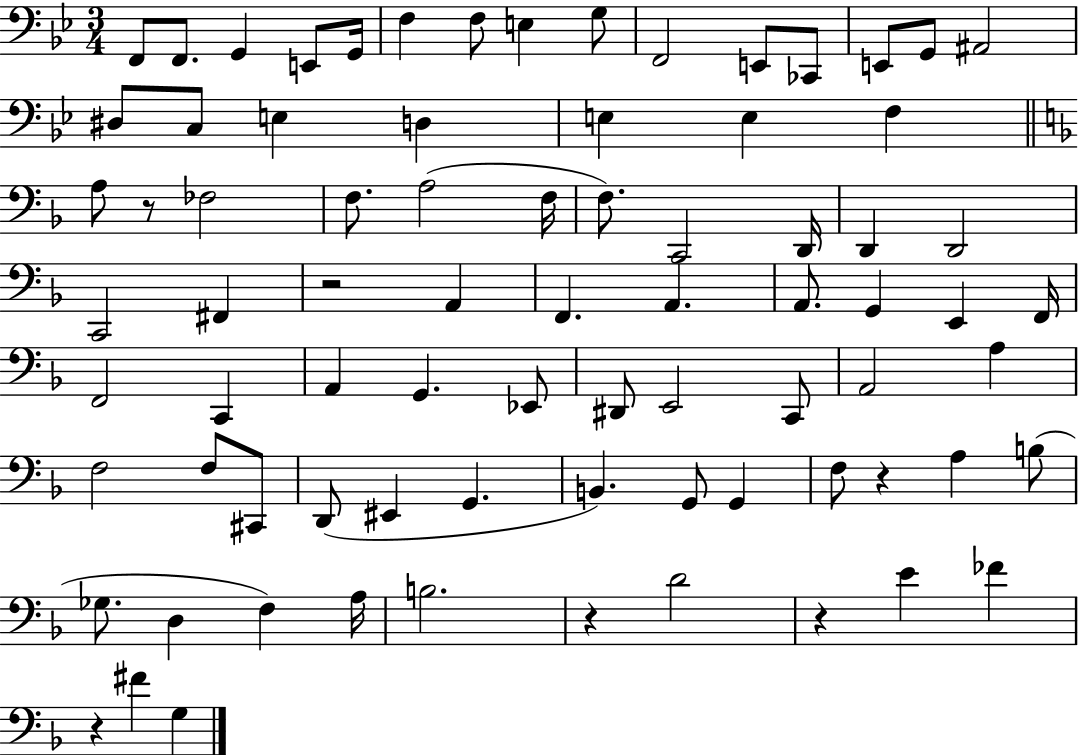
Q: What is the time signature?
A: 3/4